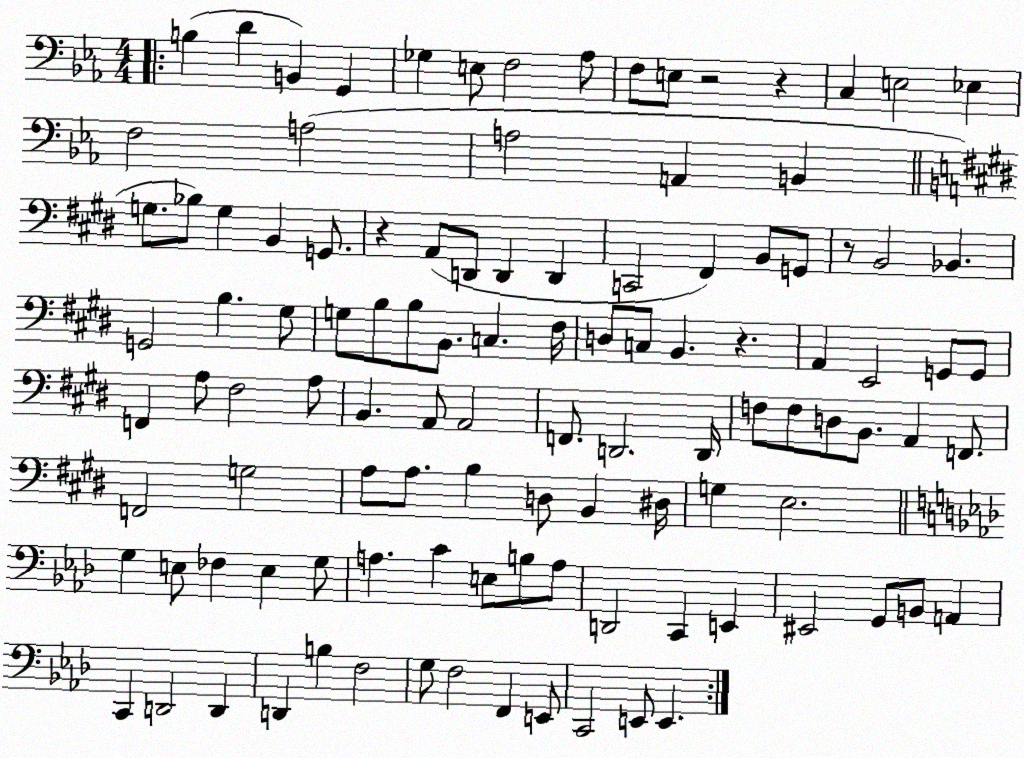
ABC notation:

X:1
T:
M:4/4
L:1/8
K:Eb clef=bass
|: (=B,2 D2 =B,,2) G,,2 | _G,2 =E, F,4 A, | F, =E, z4 z2 | C,2 =E,4 _E,2 |
F,4 (=A,4 | =A,4 =A,,2 =B,,2 ||
K:E clef=bass
=G,3/2 _B,) =G,2 =B,,2 =G,,3/2 | z2 (A,, =D,, =D,,2 =D,,2 | =C,,4 F,,2) B,, =G,, | z B,,4 _B,,3 |
=G,,4 B,3 ^G, | =G, B, B, B,,3/2 =C,3 F,/2 | =D, =C, B,,3 z3 | A,,2 E,,4 =G,, =G,, |
=F,,2 A, ^F,4 A, | B,,3 A,, A,,4 | =F,,3/2 =D,,6 =D,,/2 | =F, =F, =D, B,,3/2 A,,2 =F,,3/2 |
=F,,4 =G,4 | A, A,3/2 B,2 =D, B,,2 ^D,/2 | =G,2 E,6 ||
K:Fm clef=bass
G,2 =E, _F,2 =E,2 G, | =A,3 C2 =E, =B, =A, | =D,,4 C,,2 =E,,2 | ^E,,4 G,, =B,, =A,,2 |
C,,2 =D,,4 =D,,2 | =D,,2 =B,2 F,4 | G, F,4 F,,2 =E,, | C,,4 =E,, =E,,3 :|